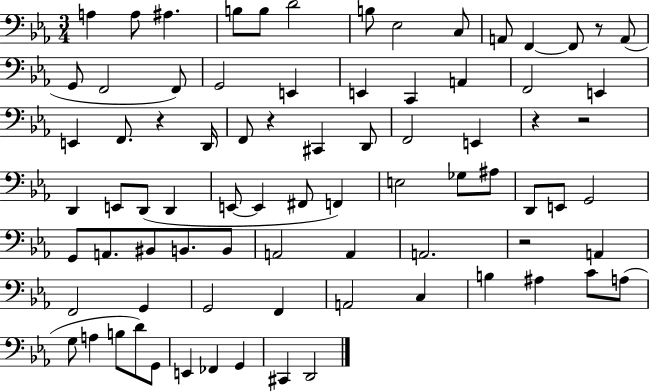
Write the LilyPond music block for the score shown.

{
  \clef bass
  \numericTimeSignature
  \time 3/4
  \key ees \major
  a4 a8 ais4. | b8 b8 d'2 | b8 ees2 c8 | a,8 f,4~ f,8 r8 a,8( | \break g,8 f,2 f,8) | g,2 e,4 | e,4 c,4 a,4 | f,2 e,4 | \break e,4 f,8. r4 d,16 | f,8 r4 cis,4 d,8 | f,2 e,4 | r4 r2 | \break d,4 e,8 d,8( d,4 | e,8~ e,4 fis,8 f,4) | e2 ges8 ais8 | d,8 e,8 g,2 | \break g,8 a,8. bis,8 b,8. b,8 | a,2 a,4 | a,2. | r2 a,4 | \break f,2 g,4 | g,2 f,4 | a,2 c4 | b4 ais4 c'8 a8( | \break g8 a4 b8 d'8) g,8 | e,4 fes,4 g,4 | cis,4 d,2 | \bar "|."
}